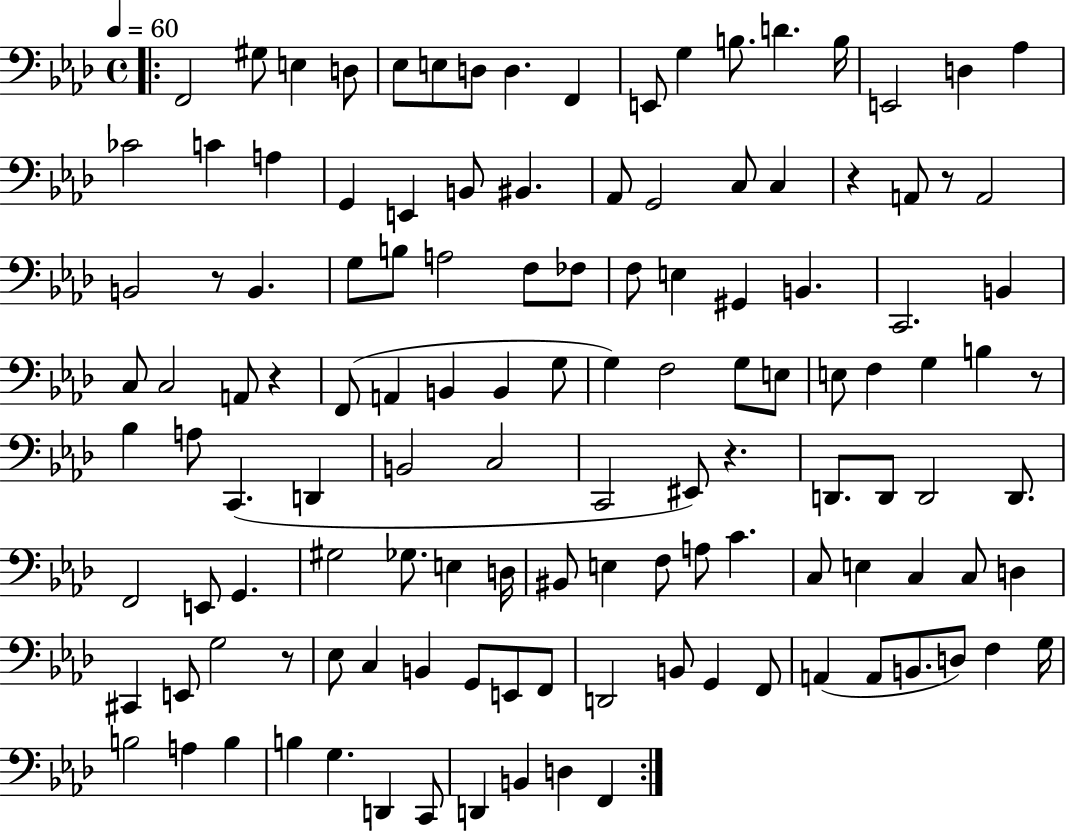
F2/h G#3/e E3/q D3/e Eb3/e E3/e D3/e D3/q. F2/q E2/e G3/q B3/e. D4/q. B3/s E2/h D3/q Ab3/q Cb4/h C4/q A3/q G2/q E2/q B2/e B#2/q. Ab2/e G2/h C3/e C3/q R/q A2/e R/e A2/h B2/h R/e B2/q. G3/e B3/e A3/h F3/e Fb3/e F3/e E3/q G#2/q B2/q. C2/h. B2/q C3/e C3/h A2/e R/q F2/e A2/q B2/q B2/q G3/e G3/q F3/h G3/e E3/e E3/e F3/q G3/q B3/q R/e Bb3/q A3/e C2/q. D2/q B2/h C3/h C2/h E#2/e R/q. D2/e. D2/e D2/h D2/e. F2/h E2/e G2/q. G#3/h Gb3/e. E3/q D3/s B#2/e E3/q F3/e A3/e C4/q. C3/e E3/q C3/q C3/e D3/q C#2/q E2/e G3/h R/e Eb3/e C3/q B2/q G2/e E2/e F2/e D2/h B2/e G2/q F2/e A2/q A2/e B2/e. D3/e F3/q G3/s B3/h A3/q B3/q B3/q G3/q. D2/q C2/e D2/q B2/q D3/q F2/q